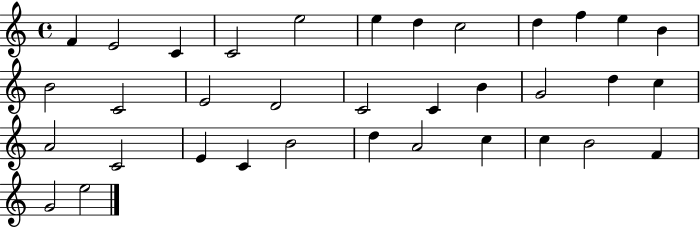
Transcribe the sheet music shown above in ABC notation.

X:1
T:
M:C
L:1/8
K:C
F2 E4 C2 | C4 e4 | e2 d2 c4 | d2 f2 e2 B2 |
B4 C4 | E4 D4 | C4 C2 B2 | G4 d2 c2 |
A4 C4 | E2 C2 B4 | d2 A4 c2 | c2 B4 F2 |
G4 e4 |]